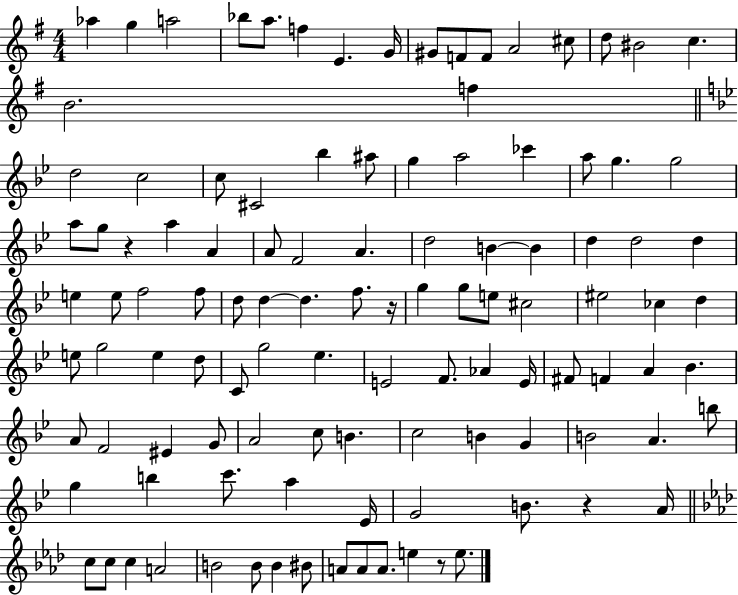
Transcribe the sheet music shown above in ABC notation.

X:1
T:
M:4/4
L:1/8
K:G
_a2 g2 =a4 | _b a3/2 =f2 E3 G/2 | ^G =F =F A4 ^c | d ^B4 c3 |
B6 =f2 ||
K:Bb
d4 c4 | c ^C4 b2 ^a | g2 a4 _c'2 | a g3 g4 |
a g z2 a2 A2 | A F4 A3 | d4 =B2- =B2 | d2 d4 d2 |
=e2 =e f4 f | d d2- d3 f3/2 z/2 | g2 g =e ^c4 | ^e4 _c2 d2 |
=e g4 =e2 d | C g4 e3 | =E4 F3/2 _A2 =E/2 | ^F =F2 A2 B3 |
A F4 ^E2 G | A4 c =B3 | c4 =B2 G2 | =B4 A3 =b |
g2 =b2 c'3/2 a2 E/2 | G4 =B3/2 z2 A/2 ||
K:Fm
c c c2 =A4 | =B4 =B =B2 ^B | =A =A =A3/2 =e2 z =e3/2 |]